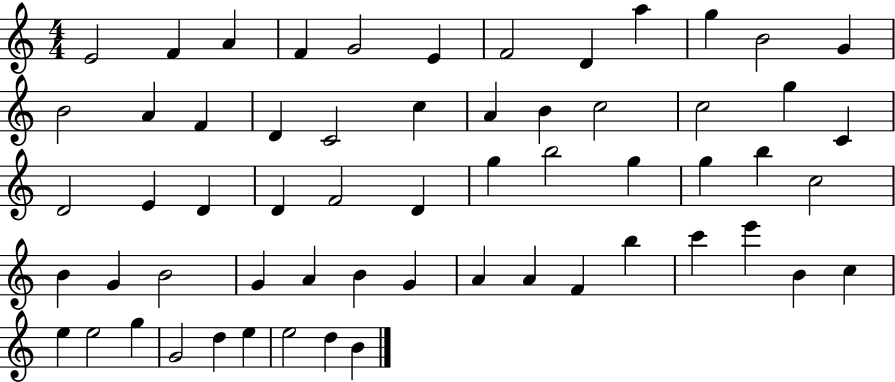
X:1
T:
M:4/4
L:1/8
K:C
E4 F2 A2 | F2 G4 E2 | F4 D2 a2 | g2 B4 G2 |
B4 A2 F2 | D2 C4 c2 | A2 B2 c4 | c4 g2 C2 |
D4 E2 D2 | D2 F4 D2 | g2 b4 g2 | g2 b2 c4 |
B2 G2 B4 | G2 A2 B2 G2 | A2 A2 F2 b2 | c'2 e'2 B2 c2 |
e2 e4 g2 | G4 d2 e2 | e4 d2 B2 |]